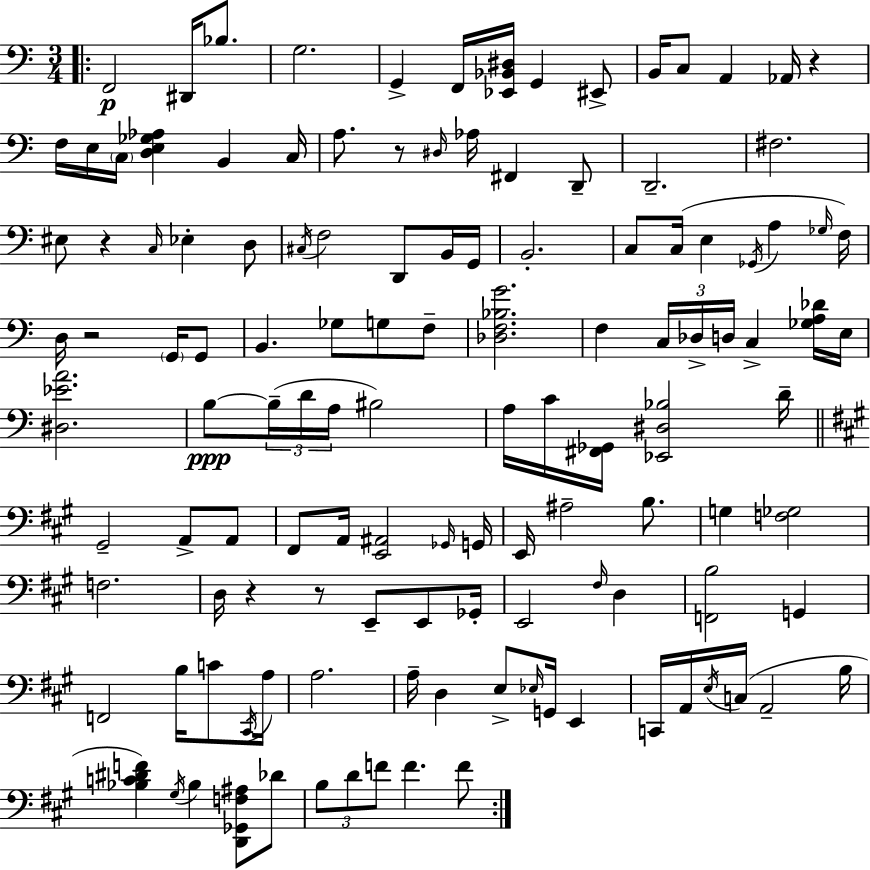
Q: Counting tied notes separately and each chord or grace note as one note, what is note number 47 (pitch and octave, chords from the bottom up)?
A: B2